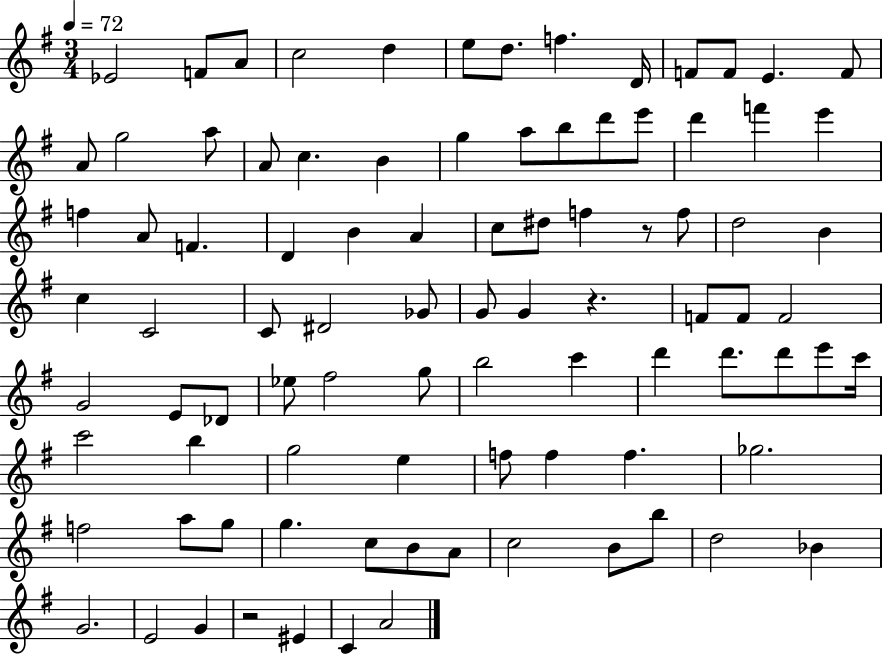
{
  \clef treble
  \numericTimeSignature
  \time 3/4
  \key g \major
  \tempo 4 = 72
  ees'2 f'8 a'8 | c''2 d''4 | e''8 d''8. f''4. d'16 | f'8 f'8 e'4. f'8 | \break a'8 g''2 a''8 | a'8 c''4. b'4 | g''4 a''8 b''8 d'''8 e'''8 | d'''4 f'''4 e'''4 | \break f''4 a'8 f'4. | d'4 b'4 a'4 | c''8 dis''8 f''4 r8 f''8 | d''2 b'4 | \break c''4 c'2 | c'8 dis'2 ges'8 | g'8 g'4 r4. | f'8 f'8 f'2 | \break g'2 e'8 des'8 | ees''8 fis''2 g''8 | b''2 c'''4 | d'''4 d'''8. d'''8 e'''8 c'''16 | \break c'''2 b''4 | g''2 e''4 | f''8 f''4 f''4. | ges''2. | \break f''2 a''8 g''8 | g''4. c''8 b'8 a'8 | c''2 b'8 b''8 | d''2 bes'4 | \break g'2. | e'2 g'4 | r2 eis'4 | c'4 a'2 | \break \bar "|."
}